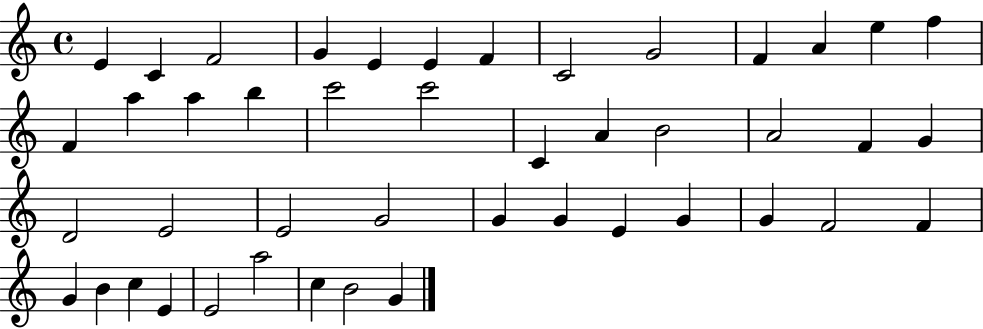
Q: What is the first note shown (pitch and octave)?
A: E4